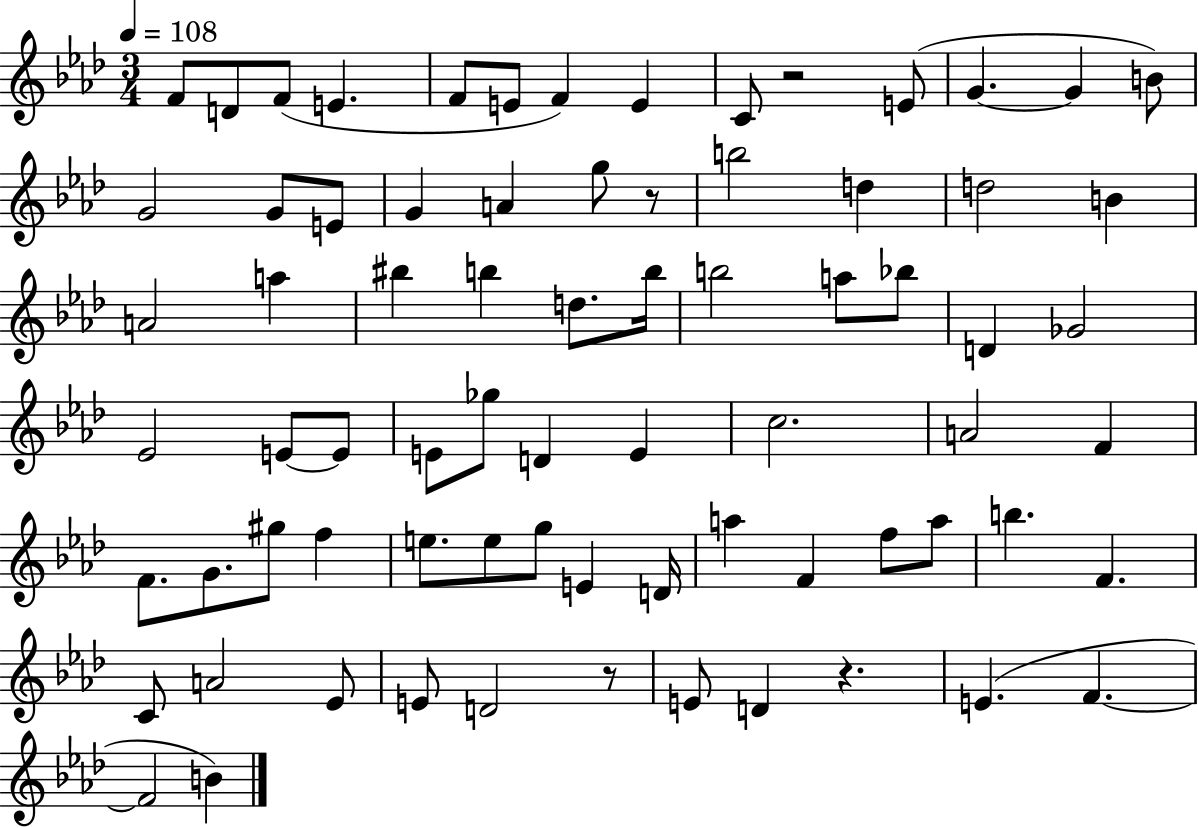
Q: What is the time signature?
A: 3/4